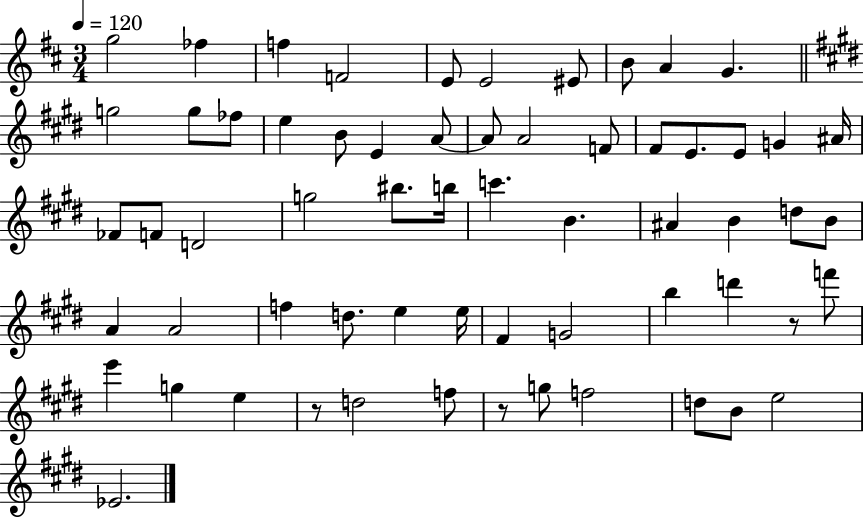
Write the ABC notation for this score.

X:1
T:
M:3/4
L:1/8
Q:1/4=120
K:D
g4 _f2 | =f2 =F4 | E E4 ^E | B A2 G3 ||
K:E
=g4 =g _f | e2 B E2 A- | A A4 =F | F E3/2 E =G2 ^A/2 |
_F =F =D4 | =g4 ^b3/2 =b/2 | =c'3 B3 | ^A2 B2 =d B |
A2 A4 | =f2 =d3/2 e2 e/2 | F2 =G4 | b2 =d'2 z =f' |
e'2 =g2 e2 | z =d4 =f | z =g =f4 | =d B e4 |
_E6 |]